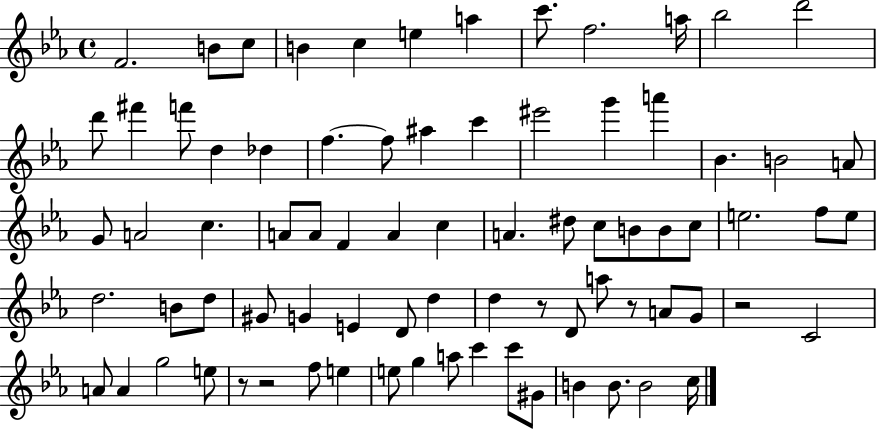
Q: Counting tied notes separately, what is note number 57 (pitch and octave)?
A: G4